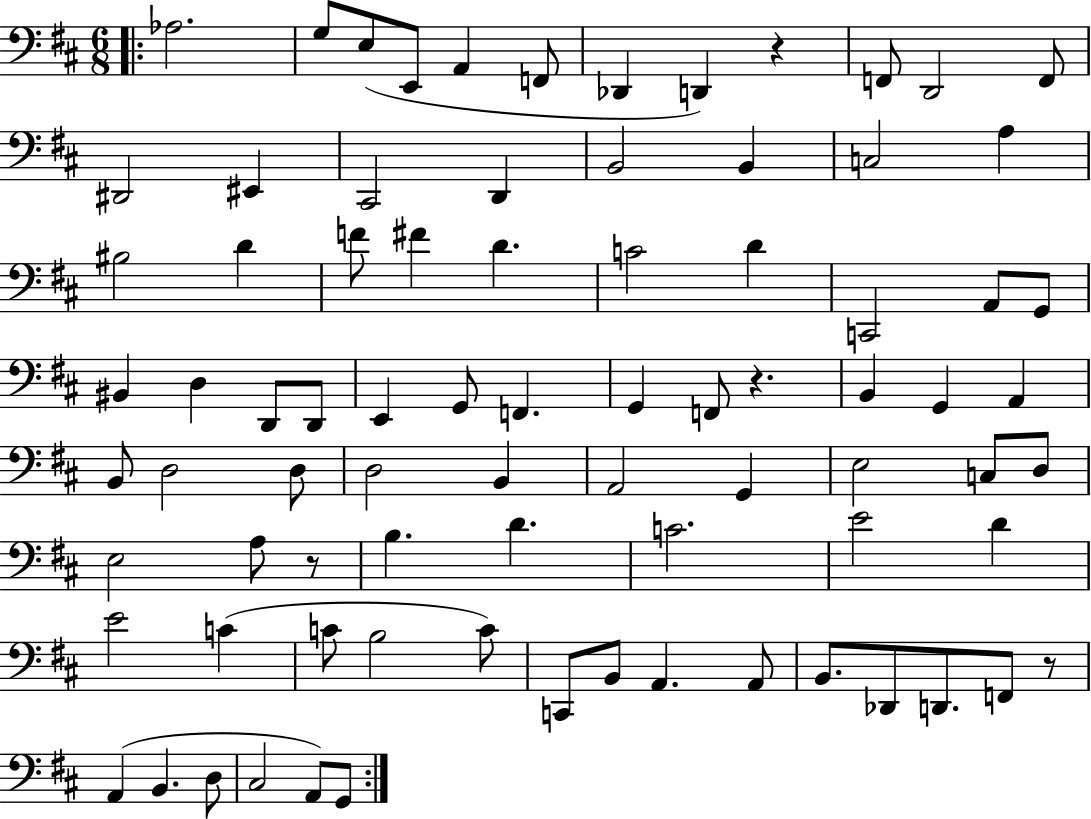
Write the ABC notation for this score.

X:1
T:
M:6/8
L:1/8
K:D clef=bass
|: _A,6 | G, (E, E,, A,,2 =F,, | _D,,2 =D,,2) z2 | =F,, D,,4 =F,, |
^D,,4 ^E,,2 | C,,4 D,,2 | B,,4 B,,2 | =C,4 A,2 |
^B,4 D2 | =F ^F2 D3 | =C4 D2 | =C,,4 A,, G,, |
^B,,2 D,2 D,, D,, | E,,2 G,, =F,,3 | G,,2 =F,, z3 | B,,2 G,,2 A,,2 |
B,, D,4 D, | D,4 B,,2 | A,,4 G,,2 | E,4 =C, D, |
E,4 A, z | B,3 D3 | =C6 | E4 D2 |
E4 (=C2 | =C B,4 =C) | =C,, B,, A,,3 A,, | B,,3/2 _D,, =D,,3/2 =F,, z |
(A,,2 B,,3 D, | C,4 A,,) G,, :|